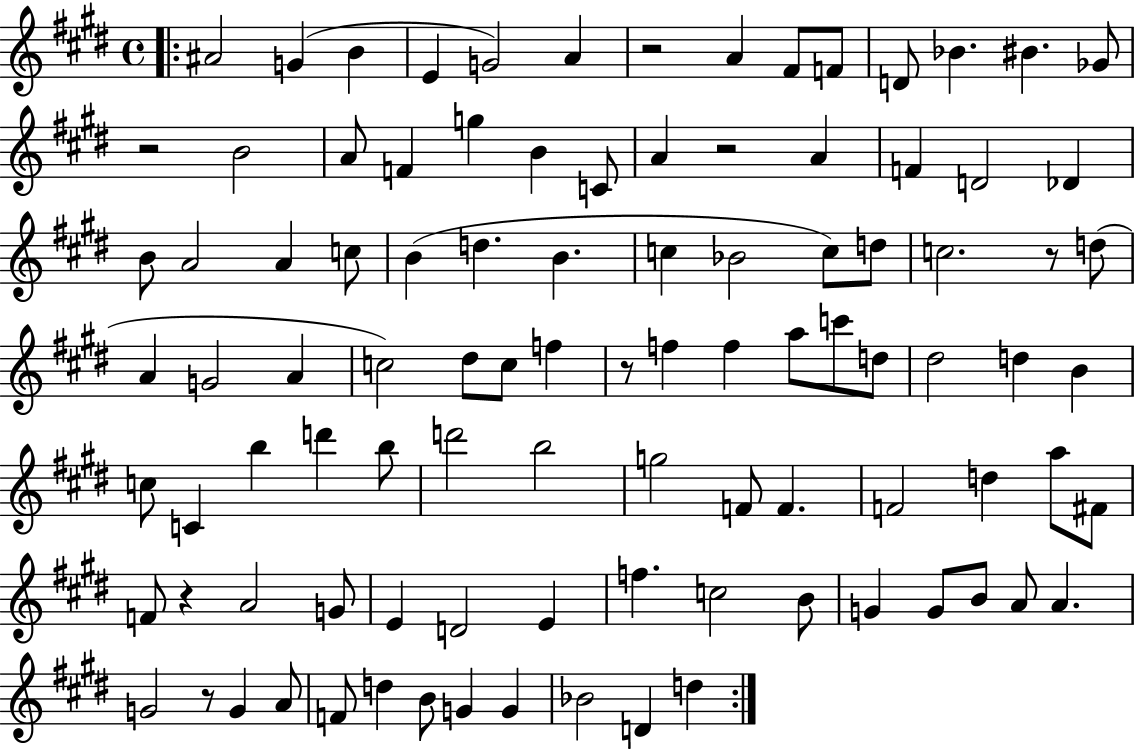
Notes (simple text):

A#4/h G4/q B4/q E4/q G4/h A4/q R/h A4/q F#4/e F4/e D4/e Bb4/q. B#4/q. Gb4/e R/h B4/h A4/e F4/q G5/q B4/q C4/e A4/q R/h A4/q F4/q D4/h Db4/q B4/e A4/h A4/q C5/e B4/q D5/q. B4/q. C5/q Bb4/h C5/e D5/e C5/h. R/e D5/e A4/q G4/h A4/q C5/h D#5/e C5/e F5/q R/e F5/q F5/q A5/e C6/e D5/e D#5/h D5/q B4/q C5/e C4/q B5/q D6/q B5/e D6/h B5/h G5/h F4/e F4/q. F4/h D5/q A5/e F#4/e F4/e R/q A4/h G4/e E4/q D4/h E4/q F5/q. C5/h B4/e G4/q G4/e B4/e A4/e A4/q. G4/h R/e G4/q A4/e F4/e D5/q B4/e G4/q G4/q Bb4/h D4/q D5/q